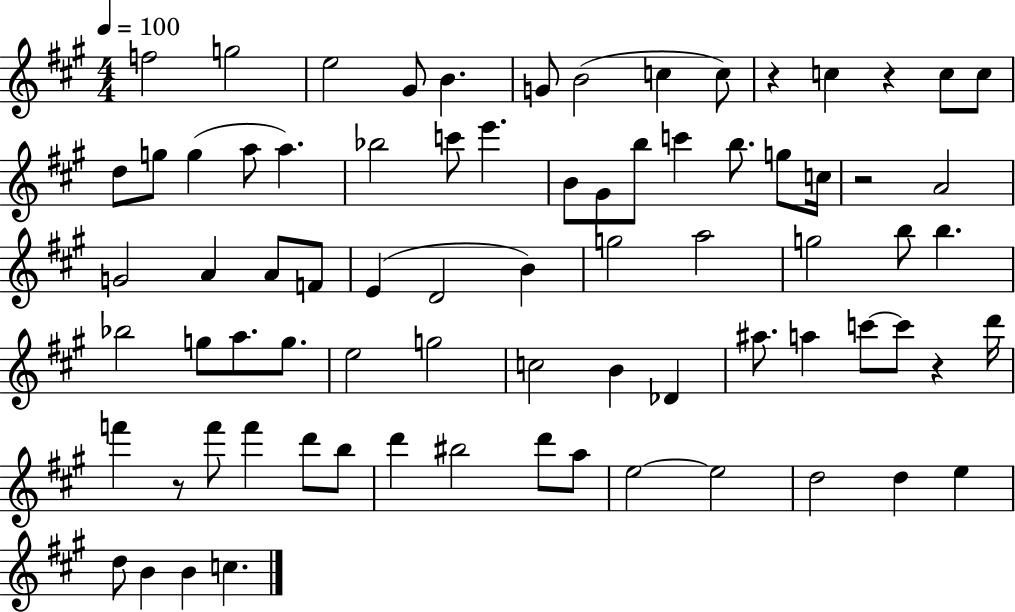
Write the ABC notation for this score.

X:1
T:
M:4/4
L:1/8
Q:1/4=100
K:A
=f4 =g4 | e4 G B3 | =G (B4 =c2 =c) | z2 =c2 z2 =c =c |
d =g (=g2 a a3) | _b4 =c' e'3 | B G b =c'2 b3/2 =g =c/2 | z4 A4 |
=G4 A2 A =F | (E2 D4 B2) | =g4 a4 | =g4 b b3 |
_b4 =g a3/2 =g3/2 | e4 =g4 | =c4 B2 _D2 | ^a3/2 =a2 =c'- =c' z2 d'/2 |
=f'2 z =f' =f'2 d' b | d'2 ^b4 d' a | e4- e4 | d4 d2 e2 |
d B2 B2 =c3 |]